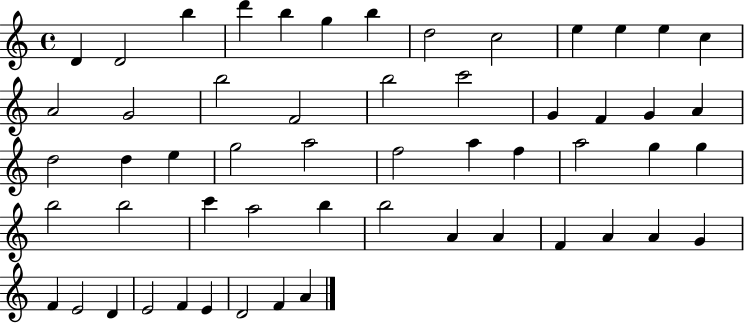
D4/q D4/h B5/q D6/q B5/q G5/q B5/q D5/h C5/h E5/q E5/q E5/q C5/q A4/h G4/h B5/h F4/h B5/h C6/h G4/q F4/q G4/q A4/q D5/h D5/q E5/q G5/h A5/h F5/h A5/q F5/q A5/h G5/q G5/q B5/h B5/h C6/q A5/h B5/q B5/h A4/q A4/q F4/q A4/q A4/q G4/q F4/q E4/h D4/q E4/h F4/q E4/q D4/h F4/q A4/q